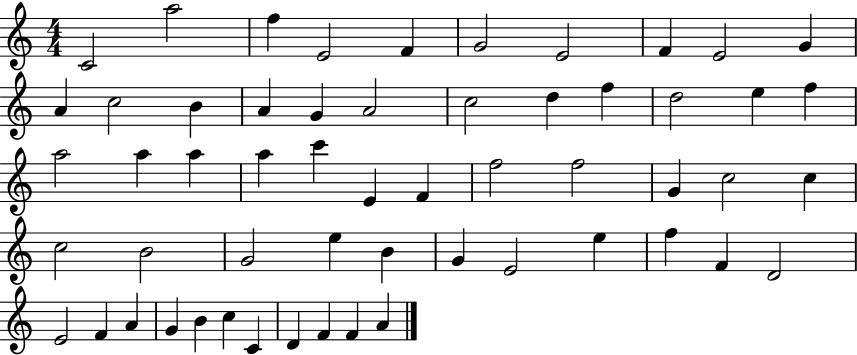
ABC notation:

X:1
T:
M:4/4
L:1/8
K:C
C4 a4 | f2 E4 F2 | G4 E4 | F2 E4 G2 |
A2 c4 B2 | A2 G2 A4 | c4 d2 f2 | d4 e2 f2 |
a4 a2 a2 | a2 c'2 E2 F2 | f4 f4 | G2 c4 c2 |
c4 B4 | G4 e2 B2 | G2 E4 e2 | f2 F2 D4 |
E4 F2 A2 | G2 B2 c2 C2 | D2 F2 F2 A2 |]